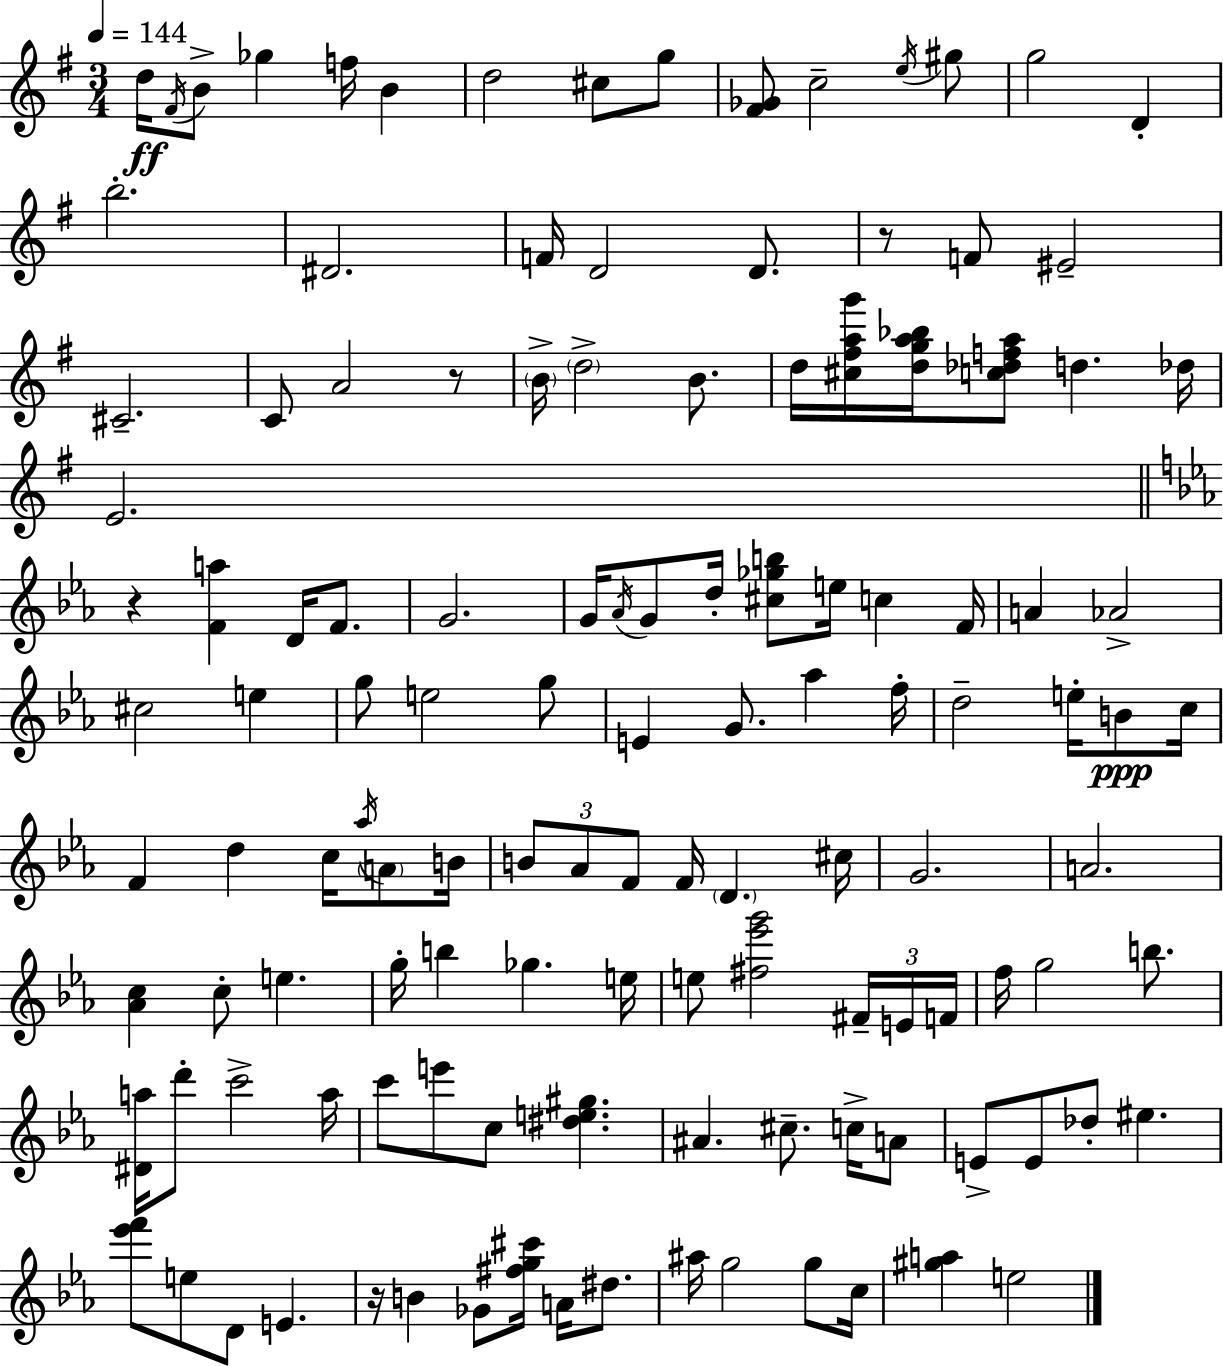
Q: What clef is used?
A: treble